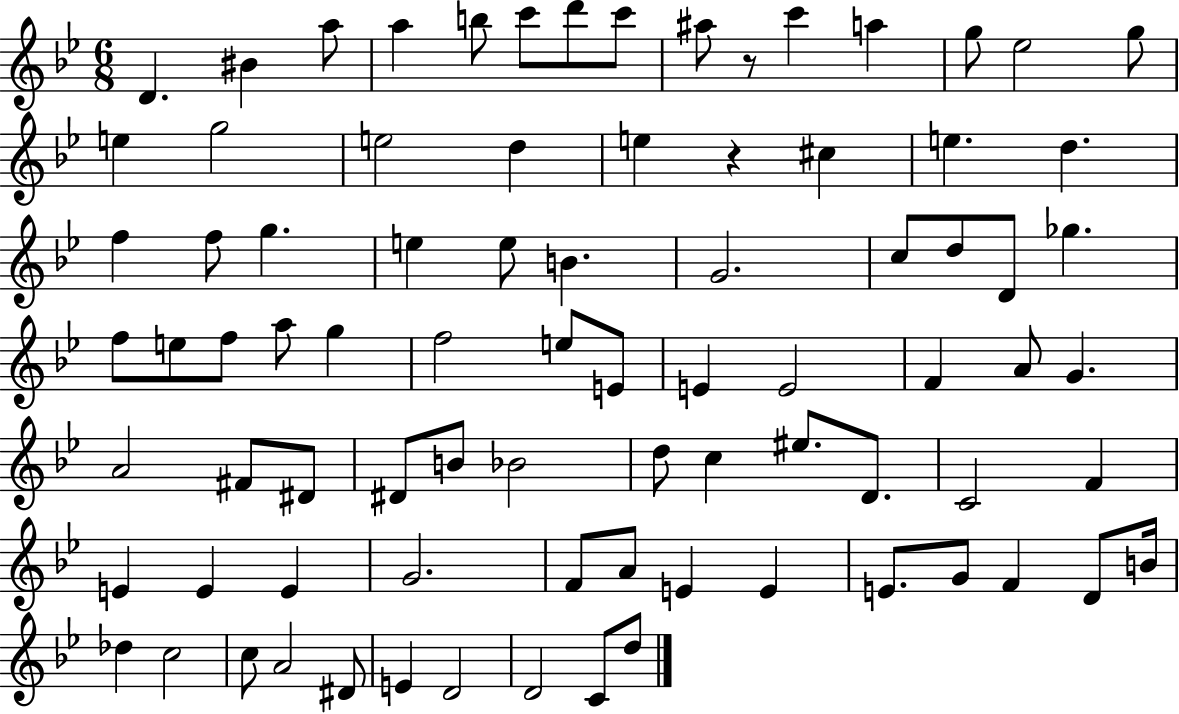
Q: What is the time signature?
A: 6/8